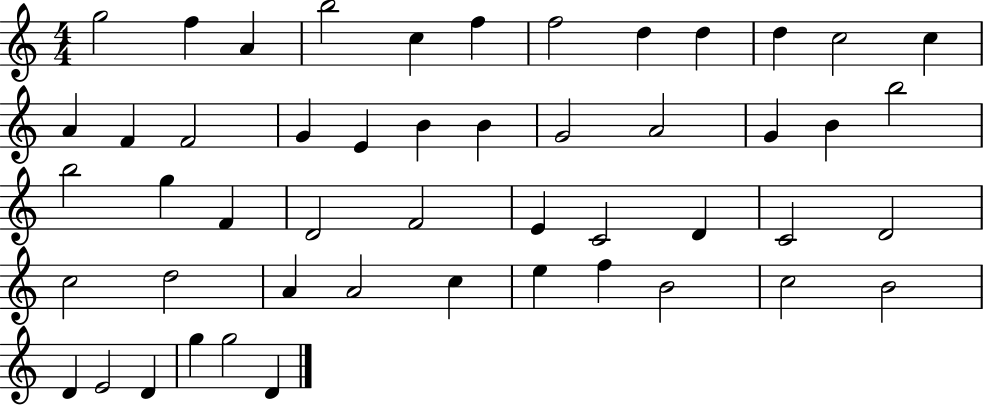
G5/h F5/q A4/q B5/h C5/q F5/q F5/h D5/q D5/q D5/q C5/h C5/q A4/q F4/q F4/h G4/q E4/q B4/q B4/q G4/h A4/h G4/q B4/q B5/h B5/h G5/q F4/q D4/h F4/h E4/q C4/h D4/q C4/h D4/h C5/h D5/h A4/q A4/h C5/q E5/q F5/q B4/h C5/h B4/h D4/q E4/h D4/q G5/q G5/h D4/q